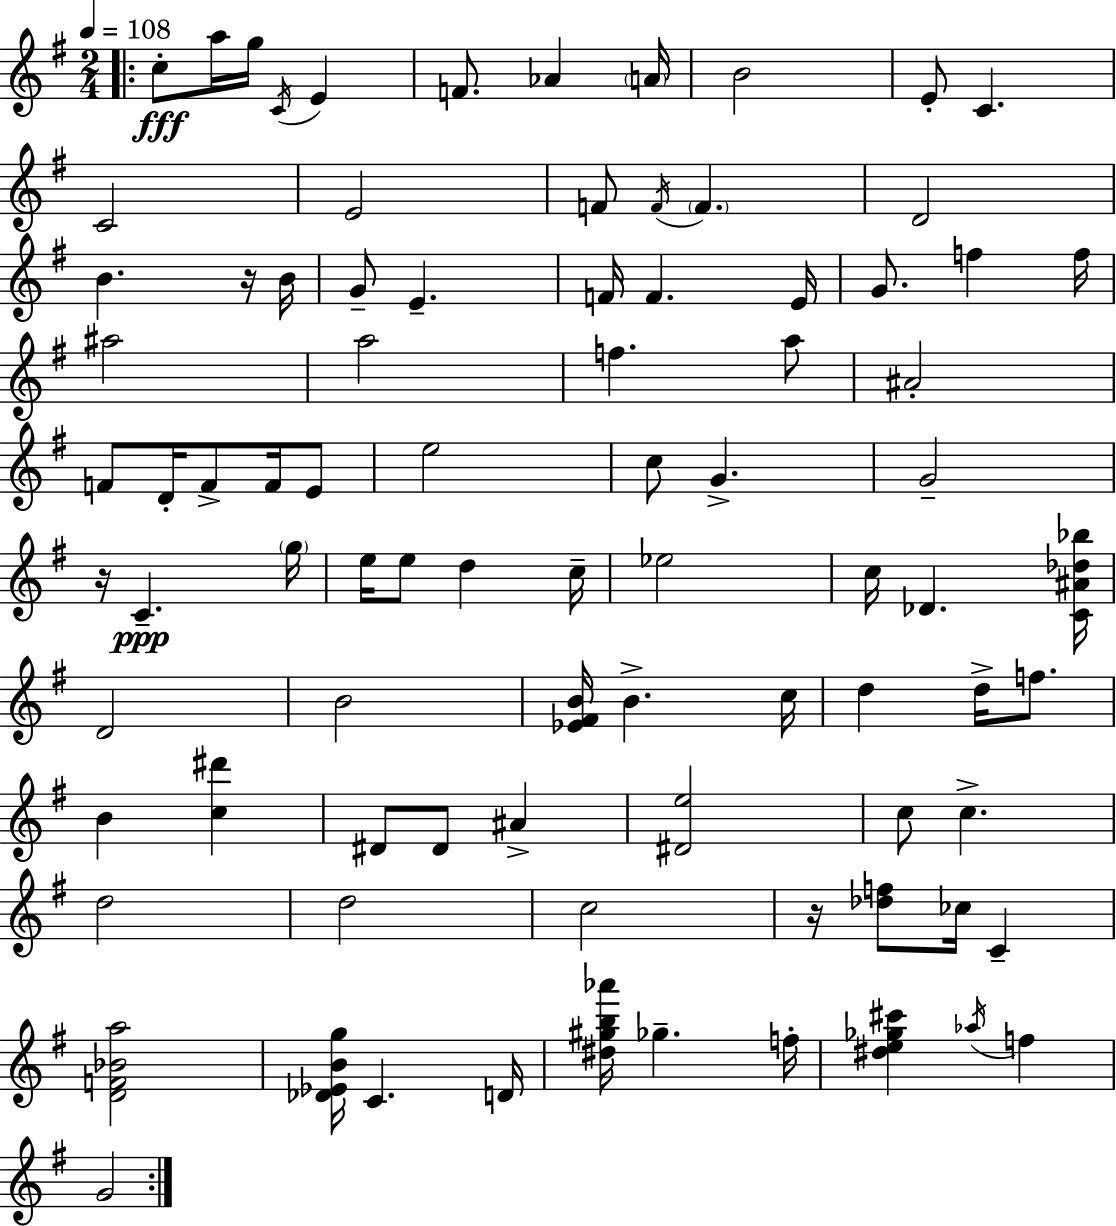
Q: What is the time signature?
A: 2/4